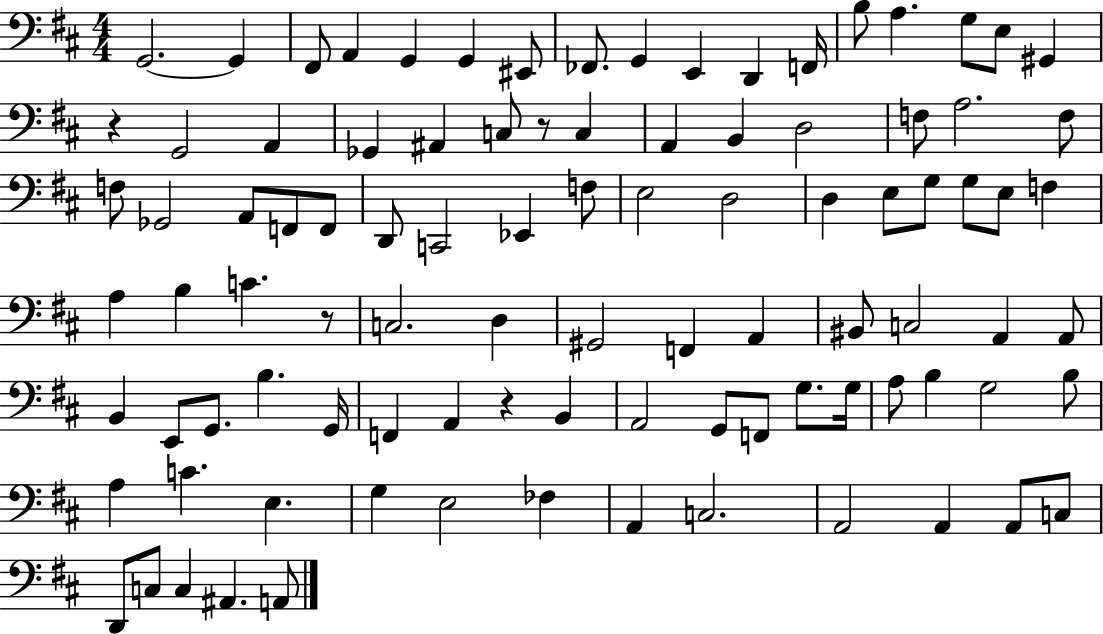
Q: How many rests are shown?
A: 4